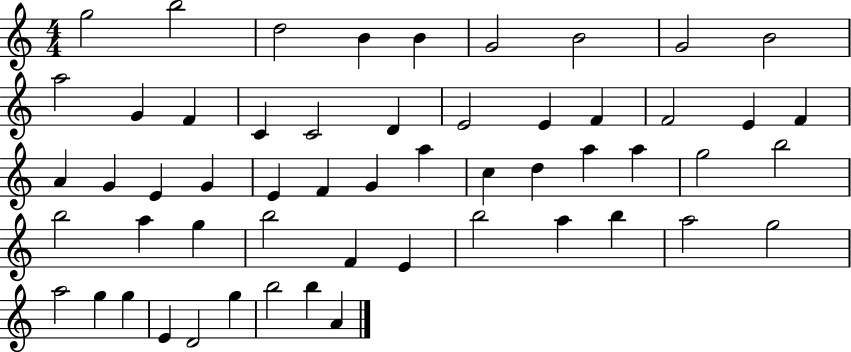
G5/h B5/h D5/h B4/q B4/q G4/h B4/h G4/h B4/h A5/h G4/q F4/q C4/q C4/h D4/q E4/h E4/q F4/q F4/h E4/q F4/q A4/q G4/q E4/q G4/q E4/q F4/q G4/q A5/q C5/q D5/q A5/q A5/q G5/h B5/h B5/h A5/q G5/q B5/h F4/q E4/q B5/h A5/q B5/q A5/h G5/h A5/h G5/q G5/q E4/q D4/h G5/q B5/h B5/q A4/q